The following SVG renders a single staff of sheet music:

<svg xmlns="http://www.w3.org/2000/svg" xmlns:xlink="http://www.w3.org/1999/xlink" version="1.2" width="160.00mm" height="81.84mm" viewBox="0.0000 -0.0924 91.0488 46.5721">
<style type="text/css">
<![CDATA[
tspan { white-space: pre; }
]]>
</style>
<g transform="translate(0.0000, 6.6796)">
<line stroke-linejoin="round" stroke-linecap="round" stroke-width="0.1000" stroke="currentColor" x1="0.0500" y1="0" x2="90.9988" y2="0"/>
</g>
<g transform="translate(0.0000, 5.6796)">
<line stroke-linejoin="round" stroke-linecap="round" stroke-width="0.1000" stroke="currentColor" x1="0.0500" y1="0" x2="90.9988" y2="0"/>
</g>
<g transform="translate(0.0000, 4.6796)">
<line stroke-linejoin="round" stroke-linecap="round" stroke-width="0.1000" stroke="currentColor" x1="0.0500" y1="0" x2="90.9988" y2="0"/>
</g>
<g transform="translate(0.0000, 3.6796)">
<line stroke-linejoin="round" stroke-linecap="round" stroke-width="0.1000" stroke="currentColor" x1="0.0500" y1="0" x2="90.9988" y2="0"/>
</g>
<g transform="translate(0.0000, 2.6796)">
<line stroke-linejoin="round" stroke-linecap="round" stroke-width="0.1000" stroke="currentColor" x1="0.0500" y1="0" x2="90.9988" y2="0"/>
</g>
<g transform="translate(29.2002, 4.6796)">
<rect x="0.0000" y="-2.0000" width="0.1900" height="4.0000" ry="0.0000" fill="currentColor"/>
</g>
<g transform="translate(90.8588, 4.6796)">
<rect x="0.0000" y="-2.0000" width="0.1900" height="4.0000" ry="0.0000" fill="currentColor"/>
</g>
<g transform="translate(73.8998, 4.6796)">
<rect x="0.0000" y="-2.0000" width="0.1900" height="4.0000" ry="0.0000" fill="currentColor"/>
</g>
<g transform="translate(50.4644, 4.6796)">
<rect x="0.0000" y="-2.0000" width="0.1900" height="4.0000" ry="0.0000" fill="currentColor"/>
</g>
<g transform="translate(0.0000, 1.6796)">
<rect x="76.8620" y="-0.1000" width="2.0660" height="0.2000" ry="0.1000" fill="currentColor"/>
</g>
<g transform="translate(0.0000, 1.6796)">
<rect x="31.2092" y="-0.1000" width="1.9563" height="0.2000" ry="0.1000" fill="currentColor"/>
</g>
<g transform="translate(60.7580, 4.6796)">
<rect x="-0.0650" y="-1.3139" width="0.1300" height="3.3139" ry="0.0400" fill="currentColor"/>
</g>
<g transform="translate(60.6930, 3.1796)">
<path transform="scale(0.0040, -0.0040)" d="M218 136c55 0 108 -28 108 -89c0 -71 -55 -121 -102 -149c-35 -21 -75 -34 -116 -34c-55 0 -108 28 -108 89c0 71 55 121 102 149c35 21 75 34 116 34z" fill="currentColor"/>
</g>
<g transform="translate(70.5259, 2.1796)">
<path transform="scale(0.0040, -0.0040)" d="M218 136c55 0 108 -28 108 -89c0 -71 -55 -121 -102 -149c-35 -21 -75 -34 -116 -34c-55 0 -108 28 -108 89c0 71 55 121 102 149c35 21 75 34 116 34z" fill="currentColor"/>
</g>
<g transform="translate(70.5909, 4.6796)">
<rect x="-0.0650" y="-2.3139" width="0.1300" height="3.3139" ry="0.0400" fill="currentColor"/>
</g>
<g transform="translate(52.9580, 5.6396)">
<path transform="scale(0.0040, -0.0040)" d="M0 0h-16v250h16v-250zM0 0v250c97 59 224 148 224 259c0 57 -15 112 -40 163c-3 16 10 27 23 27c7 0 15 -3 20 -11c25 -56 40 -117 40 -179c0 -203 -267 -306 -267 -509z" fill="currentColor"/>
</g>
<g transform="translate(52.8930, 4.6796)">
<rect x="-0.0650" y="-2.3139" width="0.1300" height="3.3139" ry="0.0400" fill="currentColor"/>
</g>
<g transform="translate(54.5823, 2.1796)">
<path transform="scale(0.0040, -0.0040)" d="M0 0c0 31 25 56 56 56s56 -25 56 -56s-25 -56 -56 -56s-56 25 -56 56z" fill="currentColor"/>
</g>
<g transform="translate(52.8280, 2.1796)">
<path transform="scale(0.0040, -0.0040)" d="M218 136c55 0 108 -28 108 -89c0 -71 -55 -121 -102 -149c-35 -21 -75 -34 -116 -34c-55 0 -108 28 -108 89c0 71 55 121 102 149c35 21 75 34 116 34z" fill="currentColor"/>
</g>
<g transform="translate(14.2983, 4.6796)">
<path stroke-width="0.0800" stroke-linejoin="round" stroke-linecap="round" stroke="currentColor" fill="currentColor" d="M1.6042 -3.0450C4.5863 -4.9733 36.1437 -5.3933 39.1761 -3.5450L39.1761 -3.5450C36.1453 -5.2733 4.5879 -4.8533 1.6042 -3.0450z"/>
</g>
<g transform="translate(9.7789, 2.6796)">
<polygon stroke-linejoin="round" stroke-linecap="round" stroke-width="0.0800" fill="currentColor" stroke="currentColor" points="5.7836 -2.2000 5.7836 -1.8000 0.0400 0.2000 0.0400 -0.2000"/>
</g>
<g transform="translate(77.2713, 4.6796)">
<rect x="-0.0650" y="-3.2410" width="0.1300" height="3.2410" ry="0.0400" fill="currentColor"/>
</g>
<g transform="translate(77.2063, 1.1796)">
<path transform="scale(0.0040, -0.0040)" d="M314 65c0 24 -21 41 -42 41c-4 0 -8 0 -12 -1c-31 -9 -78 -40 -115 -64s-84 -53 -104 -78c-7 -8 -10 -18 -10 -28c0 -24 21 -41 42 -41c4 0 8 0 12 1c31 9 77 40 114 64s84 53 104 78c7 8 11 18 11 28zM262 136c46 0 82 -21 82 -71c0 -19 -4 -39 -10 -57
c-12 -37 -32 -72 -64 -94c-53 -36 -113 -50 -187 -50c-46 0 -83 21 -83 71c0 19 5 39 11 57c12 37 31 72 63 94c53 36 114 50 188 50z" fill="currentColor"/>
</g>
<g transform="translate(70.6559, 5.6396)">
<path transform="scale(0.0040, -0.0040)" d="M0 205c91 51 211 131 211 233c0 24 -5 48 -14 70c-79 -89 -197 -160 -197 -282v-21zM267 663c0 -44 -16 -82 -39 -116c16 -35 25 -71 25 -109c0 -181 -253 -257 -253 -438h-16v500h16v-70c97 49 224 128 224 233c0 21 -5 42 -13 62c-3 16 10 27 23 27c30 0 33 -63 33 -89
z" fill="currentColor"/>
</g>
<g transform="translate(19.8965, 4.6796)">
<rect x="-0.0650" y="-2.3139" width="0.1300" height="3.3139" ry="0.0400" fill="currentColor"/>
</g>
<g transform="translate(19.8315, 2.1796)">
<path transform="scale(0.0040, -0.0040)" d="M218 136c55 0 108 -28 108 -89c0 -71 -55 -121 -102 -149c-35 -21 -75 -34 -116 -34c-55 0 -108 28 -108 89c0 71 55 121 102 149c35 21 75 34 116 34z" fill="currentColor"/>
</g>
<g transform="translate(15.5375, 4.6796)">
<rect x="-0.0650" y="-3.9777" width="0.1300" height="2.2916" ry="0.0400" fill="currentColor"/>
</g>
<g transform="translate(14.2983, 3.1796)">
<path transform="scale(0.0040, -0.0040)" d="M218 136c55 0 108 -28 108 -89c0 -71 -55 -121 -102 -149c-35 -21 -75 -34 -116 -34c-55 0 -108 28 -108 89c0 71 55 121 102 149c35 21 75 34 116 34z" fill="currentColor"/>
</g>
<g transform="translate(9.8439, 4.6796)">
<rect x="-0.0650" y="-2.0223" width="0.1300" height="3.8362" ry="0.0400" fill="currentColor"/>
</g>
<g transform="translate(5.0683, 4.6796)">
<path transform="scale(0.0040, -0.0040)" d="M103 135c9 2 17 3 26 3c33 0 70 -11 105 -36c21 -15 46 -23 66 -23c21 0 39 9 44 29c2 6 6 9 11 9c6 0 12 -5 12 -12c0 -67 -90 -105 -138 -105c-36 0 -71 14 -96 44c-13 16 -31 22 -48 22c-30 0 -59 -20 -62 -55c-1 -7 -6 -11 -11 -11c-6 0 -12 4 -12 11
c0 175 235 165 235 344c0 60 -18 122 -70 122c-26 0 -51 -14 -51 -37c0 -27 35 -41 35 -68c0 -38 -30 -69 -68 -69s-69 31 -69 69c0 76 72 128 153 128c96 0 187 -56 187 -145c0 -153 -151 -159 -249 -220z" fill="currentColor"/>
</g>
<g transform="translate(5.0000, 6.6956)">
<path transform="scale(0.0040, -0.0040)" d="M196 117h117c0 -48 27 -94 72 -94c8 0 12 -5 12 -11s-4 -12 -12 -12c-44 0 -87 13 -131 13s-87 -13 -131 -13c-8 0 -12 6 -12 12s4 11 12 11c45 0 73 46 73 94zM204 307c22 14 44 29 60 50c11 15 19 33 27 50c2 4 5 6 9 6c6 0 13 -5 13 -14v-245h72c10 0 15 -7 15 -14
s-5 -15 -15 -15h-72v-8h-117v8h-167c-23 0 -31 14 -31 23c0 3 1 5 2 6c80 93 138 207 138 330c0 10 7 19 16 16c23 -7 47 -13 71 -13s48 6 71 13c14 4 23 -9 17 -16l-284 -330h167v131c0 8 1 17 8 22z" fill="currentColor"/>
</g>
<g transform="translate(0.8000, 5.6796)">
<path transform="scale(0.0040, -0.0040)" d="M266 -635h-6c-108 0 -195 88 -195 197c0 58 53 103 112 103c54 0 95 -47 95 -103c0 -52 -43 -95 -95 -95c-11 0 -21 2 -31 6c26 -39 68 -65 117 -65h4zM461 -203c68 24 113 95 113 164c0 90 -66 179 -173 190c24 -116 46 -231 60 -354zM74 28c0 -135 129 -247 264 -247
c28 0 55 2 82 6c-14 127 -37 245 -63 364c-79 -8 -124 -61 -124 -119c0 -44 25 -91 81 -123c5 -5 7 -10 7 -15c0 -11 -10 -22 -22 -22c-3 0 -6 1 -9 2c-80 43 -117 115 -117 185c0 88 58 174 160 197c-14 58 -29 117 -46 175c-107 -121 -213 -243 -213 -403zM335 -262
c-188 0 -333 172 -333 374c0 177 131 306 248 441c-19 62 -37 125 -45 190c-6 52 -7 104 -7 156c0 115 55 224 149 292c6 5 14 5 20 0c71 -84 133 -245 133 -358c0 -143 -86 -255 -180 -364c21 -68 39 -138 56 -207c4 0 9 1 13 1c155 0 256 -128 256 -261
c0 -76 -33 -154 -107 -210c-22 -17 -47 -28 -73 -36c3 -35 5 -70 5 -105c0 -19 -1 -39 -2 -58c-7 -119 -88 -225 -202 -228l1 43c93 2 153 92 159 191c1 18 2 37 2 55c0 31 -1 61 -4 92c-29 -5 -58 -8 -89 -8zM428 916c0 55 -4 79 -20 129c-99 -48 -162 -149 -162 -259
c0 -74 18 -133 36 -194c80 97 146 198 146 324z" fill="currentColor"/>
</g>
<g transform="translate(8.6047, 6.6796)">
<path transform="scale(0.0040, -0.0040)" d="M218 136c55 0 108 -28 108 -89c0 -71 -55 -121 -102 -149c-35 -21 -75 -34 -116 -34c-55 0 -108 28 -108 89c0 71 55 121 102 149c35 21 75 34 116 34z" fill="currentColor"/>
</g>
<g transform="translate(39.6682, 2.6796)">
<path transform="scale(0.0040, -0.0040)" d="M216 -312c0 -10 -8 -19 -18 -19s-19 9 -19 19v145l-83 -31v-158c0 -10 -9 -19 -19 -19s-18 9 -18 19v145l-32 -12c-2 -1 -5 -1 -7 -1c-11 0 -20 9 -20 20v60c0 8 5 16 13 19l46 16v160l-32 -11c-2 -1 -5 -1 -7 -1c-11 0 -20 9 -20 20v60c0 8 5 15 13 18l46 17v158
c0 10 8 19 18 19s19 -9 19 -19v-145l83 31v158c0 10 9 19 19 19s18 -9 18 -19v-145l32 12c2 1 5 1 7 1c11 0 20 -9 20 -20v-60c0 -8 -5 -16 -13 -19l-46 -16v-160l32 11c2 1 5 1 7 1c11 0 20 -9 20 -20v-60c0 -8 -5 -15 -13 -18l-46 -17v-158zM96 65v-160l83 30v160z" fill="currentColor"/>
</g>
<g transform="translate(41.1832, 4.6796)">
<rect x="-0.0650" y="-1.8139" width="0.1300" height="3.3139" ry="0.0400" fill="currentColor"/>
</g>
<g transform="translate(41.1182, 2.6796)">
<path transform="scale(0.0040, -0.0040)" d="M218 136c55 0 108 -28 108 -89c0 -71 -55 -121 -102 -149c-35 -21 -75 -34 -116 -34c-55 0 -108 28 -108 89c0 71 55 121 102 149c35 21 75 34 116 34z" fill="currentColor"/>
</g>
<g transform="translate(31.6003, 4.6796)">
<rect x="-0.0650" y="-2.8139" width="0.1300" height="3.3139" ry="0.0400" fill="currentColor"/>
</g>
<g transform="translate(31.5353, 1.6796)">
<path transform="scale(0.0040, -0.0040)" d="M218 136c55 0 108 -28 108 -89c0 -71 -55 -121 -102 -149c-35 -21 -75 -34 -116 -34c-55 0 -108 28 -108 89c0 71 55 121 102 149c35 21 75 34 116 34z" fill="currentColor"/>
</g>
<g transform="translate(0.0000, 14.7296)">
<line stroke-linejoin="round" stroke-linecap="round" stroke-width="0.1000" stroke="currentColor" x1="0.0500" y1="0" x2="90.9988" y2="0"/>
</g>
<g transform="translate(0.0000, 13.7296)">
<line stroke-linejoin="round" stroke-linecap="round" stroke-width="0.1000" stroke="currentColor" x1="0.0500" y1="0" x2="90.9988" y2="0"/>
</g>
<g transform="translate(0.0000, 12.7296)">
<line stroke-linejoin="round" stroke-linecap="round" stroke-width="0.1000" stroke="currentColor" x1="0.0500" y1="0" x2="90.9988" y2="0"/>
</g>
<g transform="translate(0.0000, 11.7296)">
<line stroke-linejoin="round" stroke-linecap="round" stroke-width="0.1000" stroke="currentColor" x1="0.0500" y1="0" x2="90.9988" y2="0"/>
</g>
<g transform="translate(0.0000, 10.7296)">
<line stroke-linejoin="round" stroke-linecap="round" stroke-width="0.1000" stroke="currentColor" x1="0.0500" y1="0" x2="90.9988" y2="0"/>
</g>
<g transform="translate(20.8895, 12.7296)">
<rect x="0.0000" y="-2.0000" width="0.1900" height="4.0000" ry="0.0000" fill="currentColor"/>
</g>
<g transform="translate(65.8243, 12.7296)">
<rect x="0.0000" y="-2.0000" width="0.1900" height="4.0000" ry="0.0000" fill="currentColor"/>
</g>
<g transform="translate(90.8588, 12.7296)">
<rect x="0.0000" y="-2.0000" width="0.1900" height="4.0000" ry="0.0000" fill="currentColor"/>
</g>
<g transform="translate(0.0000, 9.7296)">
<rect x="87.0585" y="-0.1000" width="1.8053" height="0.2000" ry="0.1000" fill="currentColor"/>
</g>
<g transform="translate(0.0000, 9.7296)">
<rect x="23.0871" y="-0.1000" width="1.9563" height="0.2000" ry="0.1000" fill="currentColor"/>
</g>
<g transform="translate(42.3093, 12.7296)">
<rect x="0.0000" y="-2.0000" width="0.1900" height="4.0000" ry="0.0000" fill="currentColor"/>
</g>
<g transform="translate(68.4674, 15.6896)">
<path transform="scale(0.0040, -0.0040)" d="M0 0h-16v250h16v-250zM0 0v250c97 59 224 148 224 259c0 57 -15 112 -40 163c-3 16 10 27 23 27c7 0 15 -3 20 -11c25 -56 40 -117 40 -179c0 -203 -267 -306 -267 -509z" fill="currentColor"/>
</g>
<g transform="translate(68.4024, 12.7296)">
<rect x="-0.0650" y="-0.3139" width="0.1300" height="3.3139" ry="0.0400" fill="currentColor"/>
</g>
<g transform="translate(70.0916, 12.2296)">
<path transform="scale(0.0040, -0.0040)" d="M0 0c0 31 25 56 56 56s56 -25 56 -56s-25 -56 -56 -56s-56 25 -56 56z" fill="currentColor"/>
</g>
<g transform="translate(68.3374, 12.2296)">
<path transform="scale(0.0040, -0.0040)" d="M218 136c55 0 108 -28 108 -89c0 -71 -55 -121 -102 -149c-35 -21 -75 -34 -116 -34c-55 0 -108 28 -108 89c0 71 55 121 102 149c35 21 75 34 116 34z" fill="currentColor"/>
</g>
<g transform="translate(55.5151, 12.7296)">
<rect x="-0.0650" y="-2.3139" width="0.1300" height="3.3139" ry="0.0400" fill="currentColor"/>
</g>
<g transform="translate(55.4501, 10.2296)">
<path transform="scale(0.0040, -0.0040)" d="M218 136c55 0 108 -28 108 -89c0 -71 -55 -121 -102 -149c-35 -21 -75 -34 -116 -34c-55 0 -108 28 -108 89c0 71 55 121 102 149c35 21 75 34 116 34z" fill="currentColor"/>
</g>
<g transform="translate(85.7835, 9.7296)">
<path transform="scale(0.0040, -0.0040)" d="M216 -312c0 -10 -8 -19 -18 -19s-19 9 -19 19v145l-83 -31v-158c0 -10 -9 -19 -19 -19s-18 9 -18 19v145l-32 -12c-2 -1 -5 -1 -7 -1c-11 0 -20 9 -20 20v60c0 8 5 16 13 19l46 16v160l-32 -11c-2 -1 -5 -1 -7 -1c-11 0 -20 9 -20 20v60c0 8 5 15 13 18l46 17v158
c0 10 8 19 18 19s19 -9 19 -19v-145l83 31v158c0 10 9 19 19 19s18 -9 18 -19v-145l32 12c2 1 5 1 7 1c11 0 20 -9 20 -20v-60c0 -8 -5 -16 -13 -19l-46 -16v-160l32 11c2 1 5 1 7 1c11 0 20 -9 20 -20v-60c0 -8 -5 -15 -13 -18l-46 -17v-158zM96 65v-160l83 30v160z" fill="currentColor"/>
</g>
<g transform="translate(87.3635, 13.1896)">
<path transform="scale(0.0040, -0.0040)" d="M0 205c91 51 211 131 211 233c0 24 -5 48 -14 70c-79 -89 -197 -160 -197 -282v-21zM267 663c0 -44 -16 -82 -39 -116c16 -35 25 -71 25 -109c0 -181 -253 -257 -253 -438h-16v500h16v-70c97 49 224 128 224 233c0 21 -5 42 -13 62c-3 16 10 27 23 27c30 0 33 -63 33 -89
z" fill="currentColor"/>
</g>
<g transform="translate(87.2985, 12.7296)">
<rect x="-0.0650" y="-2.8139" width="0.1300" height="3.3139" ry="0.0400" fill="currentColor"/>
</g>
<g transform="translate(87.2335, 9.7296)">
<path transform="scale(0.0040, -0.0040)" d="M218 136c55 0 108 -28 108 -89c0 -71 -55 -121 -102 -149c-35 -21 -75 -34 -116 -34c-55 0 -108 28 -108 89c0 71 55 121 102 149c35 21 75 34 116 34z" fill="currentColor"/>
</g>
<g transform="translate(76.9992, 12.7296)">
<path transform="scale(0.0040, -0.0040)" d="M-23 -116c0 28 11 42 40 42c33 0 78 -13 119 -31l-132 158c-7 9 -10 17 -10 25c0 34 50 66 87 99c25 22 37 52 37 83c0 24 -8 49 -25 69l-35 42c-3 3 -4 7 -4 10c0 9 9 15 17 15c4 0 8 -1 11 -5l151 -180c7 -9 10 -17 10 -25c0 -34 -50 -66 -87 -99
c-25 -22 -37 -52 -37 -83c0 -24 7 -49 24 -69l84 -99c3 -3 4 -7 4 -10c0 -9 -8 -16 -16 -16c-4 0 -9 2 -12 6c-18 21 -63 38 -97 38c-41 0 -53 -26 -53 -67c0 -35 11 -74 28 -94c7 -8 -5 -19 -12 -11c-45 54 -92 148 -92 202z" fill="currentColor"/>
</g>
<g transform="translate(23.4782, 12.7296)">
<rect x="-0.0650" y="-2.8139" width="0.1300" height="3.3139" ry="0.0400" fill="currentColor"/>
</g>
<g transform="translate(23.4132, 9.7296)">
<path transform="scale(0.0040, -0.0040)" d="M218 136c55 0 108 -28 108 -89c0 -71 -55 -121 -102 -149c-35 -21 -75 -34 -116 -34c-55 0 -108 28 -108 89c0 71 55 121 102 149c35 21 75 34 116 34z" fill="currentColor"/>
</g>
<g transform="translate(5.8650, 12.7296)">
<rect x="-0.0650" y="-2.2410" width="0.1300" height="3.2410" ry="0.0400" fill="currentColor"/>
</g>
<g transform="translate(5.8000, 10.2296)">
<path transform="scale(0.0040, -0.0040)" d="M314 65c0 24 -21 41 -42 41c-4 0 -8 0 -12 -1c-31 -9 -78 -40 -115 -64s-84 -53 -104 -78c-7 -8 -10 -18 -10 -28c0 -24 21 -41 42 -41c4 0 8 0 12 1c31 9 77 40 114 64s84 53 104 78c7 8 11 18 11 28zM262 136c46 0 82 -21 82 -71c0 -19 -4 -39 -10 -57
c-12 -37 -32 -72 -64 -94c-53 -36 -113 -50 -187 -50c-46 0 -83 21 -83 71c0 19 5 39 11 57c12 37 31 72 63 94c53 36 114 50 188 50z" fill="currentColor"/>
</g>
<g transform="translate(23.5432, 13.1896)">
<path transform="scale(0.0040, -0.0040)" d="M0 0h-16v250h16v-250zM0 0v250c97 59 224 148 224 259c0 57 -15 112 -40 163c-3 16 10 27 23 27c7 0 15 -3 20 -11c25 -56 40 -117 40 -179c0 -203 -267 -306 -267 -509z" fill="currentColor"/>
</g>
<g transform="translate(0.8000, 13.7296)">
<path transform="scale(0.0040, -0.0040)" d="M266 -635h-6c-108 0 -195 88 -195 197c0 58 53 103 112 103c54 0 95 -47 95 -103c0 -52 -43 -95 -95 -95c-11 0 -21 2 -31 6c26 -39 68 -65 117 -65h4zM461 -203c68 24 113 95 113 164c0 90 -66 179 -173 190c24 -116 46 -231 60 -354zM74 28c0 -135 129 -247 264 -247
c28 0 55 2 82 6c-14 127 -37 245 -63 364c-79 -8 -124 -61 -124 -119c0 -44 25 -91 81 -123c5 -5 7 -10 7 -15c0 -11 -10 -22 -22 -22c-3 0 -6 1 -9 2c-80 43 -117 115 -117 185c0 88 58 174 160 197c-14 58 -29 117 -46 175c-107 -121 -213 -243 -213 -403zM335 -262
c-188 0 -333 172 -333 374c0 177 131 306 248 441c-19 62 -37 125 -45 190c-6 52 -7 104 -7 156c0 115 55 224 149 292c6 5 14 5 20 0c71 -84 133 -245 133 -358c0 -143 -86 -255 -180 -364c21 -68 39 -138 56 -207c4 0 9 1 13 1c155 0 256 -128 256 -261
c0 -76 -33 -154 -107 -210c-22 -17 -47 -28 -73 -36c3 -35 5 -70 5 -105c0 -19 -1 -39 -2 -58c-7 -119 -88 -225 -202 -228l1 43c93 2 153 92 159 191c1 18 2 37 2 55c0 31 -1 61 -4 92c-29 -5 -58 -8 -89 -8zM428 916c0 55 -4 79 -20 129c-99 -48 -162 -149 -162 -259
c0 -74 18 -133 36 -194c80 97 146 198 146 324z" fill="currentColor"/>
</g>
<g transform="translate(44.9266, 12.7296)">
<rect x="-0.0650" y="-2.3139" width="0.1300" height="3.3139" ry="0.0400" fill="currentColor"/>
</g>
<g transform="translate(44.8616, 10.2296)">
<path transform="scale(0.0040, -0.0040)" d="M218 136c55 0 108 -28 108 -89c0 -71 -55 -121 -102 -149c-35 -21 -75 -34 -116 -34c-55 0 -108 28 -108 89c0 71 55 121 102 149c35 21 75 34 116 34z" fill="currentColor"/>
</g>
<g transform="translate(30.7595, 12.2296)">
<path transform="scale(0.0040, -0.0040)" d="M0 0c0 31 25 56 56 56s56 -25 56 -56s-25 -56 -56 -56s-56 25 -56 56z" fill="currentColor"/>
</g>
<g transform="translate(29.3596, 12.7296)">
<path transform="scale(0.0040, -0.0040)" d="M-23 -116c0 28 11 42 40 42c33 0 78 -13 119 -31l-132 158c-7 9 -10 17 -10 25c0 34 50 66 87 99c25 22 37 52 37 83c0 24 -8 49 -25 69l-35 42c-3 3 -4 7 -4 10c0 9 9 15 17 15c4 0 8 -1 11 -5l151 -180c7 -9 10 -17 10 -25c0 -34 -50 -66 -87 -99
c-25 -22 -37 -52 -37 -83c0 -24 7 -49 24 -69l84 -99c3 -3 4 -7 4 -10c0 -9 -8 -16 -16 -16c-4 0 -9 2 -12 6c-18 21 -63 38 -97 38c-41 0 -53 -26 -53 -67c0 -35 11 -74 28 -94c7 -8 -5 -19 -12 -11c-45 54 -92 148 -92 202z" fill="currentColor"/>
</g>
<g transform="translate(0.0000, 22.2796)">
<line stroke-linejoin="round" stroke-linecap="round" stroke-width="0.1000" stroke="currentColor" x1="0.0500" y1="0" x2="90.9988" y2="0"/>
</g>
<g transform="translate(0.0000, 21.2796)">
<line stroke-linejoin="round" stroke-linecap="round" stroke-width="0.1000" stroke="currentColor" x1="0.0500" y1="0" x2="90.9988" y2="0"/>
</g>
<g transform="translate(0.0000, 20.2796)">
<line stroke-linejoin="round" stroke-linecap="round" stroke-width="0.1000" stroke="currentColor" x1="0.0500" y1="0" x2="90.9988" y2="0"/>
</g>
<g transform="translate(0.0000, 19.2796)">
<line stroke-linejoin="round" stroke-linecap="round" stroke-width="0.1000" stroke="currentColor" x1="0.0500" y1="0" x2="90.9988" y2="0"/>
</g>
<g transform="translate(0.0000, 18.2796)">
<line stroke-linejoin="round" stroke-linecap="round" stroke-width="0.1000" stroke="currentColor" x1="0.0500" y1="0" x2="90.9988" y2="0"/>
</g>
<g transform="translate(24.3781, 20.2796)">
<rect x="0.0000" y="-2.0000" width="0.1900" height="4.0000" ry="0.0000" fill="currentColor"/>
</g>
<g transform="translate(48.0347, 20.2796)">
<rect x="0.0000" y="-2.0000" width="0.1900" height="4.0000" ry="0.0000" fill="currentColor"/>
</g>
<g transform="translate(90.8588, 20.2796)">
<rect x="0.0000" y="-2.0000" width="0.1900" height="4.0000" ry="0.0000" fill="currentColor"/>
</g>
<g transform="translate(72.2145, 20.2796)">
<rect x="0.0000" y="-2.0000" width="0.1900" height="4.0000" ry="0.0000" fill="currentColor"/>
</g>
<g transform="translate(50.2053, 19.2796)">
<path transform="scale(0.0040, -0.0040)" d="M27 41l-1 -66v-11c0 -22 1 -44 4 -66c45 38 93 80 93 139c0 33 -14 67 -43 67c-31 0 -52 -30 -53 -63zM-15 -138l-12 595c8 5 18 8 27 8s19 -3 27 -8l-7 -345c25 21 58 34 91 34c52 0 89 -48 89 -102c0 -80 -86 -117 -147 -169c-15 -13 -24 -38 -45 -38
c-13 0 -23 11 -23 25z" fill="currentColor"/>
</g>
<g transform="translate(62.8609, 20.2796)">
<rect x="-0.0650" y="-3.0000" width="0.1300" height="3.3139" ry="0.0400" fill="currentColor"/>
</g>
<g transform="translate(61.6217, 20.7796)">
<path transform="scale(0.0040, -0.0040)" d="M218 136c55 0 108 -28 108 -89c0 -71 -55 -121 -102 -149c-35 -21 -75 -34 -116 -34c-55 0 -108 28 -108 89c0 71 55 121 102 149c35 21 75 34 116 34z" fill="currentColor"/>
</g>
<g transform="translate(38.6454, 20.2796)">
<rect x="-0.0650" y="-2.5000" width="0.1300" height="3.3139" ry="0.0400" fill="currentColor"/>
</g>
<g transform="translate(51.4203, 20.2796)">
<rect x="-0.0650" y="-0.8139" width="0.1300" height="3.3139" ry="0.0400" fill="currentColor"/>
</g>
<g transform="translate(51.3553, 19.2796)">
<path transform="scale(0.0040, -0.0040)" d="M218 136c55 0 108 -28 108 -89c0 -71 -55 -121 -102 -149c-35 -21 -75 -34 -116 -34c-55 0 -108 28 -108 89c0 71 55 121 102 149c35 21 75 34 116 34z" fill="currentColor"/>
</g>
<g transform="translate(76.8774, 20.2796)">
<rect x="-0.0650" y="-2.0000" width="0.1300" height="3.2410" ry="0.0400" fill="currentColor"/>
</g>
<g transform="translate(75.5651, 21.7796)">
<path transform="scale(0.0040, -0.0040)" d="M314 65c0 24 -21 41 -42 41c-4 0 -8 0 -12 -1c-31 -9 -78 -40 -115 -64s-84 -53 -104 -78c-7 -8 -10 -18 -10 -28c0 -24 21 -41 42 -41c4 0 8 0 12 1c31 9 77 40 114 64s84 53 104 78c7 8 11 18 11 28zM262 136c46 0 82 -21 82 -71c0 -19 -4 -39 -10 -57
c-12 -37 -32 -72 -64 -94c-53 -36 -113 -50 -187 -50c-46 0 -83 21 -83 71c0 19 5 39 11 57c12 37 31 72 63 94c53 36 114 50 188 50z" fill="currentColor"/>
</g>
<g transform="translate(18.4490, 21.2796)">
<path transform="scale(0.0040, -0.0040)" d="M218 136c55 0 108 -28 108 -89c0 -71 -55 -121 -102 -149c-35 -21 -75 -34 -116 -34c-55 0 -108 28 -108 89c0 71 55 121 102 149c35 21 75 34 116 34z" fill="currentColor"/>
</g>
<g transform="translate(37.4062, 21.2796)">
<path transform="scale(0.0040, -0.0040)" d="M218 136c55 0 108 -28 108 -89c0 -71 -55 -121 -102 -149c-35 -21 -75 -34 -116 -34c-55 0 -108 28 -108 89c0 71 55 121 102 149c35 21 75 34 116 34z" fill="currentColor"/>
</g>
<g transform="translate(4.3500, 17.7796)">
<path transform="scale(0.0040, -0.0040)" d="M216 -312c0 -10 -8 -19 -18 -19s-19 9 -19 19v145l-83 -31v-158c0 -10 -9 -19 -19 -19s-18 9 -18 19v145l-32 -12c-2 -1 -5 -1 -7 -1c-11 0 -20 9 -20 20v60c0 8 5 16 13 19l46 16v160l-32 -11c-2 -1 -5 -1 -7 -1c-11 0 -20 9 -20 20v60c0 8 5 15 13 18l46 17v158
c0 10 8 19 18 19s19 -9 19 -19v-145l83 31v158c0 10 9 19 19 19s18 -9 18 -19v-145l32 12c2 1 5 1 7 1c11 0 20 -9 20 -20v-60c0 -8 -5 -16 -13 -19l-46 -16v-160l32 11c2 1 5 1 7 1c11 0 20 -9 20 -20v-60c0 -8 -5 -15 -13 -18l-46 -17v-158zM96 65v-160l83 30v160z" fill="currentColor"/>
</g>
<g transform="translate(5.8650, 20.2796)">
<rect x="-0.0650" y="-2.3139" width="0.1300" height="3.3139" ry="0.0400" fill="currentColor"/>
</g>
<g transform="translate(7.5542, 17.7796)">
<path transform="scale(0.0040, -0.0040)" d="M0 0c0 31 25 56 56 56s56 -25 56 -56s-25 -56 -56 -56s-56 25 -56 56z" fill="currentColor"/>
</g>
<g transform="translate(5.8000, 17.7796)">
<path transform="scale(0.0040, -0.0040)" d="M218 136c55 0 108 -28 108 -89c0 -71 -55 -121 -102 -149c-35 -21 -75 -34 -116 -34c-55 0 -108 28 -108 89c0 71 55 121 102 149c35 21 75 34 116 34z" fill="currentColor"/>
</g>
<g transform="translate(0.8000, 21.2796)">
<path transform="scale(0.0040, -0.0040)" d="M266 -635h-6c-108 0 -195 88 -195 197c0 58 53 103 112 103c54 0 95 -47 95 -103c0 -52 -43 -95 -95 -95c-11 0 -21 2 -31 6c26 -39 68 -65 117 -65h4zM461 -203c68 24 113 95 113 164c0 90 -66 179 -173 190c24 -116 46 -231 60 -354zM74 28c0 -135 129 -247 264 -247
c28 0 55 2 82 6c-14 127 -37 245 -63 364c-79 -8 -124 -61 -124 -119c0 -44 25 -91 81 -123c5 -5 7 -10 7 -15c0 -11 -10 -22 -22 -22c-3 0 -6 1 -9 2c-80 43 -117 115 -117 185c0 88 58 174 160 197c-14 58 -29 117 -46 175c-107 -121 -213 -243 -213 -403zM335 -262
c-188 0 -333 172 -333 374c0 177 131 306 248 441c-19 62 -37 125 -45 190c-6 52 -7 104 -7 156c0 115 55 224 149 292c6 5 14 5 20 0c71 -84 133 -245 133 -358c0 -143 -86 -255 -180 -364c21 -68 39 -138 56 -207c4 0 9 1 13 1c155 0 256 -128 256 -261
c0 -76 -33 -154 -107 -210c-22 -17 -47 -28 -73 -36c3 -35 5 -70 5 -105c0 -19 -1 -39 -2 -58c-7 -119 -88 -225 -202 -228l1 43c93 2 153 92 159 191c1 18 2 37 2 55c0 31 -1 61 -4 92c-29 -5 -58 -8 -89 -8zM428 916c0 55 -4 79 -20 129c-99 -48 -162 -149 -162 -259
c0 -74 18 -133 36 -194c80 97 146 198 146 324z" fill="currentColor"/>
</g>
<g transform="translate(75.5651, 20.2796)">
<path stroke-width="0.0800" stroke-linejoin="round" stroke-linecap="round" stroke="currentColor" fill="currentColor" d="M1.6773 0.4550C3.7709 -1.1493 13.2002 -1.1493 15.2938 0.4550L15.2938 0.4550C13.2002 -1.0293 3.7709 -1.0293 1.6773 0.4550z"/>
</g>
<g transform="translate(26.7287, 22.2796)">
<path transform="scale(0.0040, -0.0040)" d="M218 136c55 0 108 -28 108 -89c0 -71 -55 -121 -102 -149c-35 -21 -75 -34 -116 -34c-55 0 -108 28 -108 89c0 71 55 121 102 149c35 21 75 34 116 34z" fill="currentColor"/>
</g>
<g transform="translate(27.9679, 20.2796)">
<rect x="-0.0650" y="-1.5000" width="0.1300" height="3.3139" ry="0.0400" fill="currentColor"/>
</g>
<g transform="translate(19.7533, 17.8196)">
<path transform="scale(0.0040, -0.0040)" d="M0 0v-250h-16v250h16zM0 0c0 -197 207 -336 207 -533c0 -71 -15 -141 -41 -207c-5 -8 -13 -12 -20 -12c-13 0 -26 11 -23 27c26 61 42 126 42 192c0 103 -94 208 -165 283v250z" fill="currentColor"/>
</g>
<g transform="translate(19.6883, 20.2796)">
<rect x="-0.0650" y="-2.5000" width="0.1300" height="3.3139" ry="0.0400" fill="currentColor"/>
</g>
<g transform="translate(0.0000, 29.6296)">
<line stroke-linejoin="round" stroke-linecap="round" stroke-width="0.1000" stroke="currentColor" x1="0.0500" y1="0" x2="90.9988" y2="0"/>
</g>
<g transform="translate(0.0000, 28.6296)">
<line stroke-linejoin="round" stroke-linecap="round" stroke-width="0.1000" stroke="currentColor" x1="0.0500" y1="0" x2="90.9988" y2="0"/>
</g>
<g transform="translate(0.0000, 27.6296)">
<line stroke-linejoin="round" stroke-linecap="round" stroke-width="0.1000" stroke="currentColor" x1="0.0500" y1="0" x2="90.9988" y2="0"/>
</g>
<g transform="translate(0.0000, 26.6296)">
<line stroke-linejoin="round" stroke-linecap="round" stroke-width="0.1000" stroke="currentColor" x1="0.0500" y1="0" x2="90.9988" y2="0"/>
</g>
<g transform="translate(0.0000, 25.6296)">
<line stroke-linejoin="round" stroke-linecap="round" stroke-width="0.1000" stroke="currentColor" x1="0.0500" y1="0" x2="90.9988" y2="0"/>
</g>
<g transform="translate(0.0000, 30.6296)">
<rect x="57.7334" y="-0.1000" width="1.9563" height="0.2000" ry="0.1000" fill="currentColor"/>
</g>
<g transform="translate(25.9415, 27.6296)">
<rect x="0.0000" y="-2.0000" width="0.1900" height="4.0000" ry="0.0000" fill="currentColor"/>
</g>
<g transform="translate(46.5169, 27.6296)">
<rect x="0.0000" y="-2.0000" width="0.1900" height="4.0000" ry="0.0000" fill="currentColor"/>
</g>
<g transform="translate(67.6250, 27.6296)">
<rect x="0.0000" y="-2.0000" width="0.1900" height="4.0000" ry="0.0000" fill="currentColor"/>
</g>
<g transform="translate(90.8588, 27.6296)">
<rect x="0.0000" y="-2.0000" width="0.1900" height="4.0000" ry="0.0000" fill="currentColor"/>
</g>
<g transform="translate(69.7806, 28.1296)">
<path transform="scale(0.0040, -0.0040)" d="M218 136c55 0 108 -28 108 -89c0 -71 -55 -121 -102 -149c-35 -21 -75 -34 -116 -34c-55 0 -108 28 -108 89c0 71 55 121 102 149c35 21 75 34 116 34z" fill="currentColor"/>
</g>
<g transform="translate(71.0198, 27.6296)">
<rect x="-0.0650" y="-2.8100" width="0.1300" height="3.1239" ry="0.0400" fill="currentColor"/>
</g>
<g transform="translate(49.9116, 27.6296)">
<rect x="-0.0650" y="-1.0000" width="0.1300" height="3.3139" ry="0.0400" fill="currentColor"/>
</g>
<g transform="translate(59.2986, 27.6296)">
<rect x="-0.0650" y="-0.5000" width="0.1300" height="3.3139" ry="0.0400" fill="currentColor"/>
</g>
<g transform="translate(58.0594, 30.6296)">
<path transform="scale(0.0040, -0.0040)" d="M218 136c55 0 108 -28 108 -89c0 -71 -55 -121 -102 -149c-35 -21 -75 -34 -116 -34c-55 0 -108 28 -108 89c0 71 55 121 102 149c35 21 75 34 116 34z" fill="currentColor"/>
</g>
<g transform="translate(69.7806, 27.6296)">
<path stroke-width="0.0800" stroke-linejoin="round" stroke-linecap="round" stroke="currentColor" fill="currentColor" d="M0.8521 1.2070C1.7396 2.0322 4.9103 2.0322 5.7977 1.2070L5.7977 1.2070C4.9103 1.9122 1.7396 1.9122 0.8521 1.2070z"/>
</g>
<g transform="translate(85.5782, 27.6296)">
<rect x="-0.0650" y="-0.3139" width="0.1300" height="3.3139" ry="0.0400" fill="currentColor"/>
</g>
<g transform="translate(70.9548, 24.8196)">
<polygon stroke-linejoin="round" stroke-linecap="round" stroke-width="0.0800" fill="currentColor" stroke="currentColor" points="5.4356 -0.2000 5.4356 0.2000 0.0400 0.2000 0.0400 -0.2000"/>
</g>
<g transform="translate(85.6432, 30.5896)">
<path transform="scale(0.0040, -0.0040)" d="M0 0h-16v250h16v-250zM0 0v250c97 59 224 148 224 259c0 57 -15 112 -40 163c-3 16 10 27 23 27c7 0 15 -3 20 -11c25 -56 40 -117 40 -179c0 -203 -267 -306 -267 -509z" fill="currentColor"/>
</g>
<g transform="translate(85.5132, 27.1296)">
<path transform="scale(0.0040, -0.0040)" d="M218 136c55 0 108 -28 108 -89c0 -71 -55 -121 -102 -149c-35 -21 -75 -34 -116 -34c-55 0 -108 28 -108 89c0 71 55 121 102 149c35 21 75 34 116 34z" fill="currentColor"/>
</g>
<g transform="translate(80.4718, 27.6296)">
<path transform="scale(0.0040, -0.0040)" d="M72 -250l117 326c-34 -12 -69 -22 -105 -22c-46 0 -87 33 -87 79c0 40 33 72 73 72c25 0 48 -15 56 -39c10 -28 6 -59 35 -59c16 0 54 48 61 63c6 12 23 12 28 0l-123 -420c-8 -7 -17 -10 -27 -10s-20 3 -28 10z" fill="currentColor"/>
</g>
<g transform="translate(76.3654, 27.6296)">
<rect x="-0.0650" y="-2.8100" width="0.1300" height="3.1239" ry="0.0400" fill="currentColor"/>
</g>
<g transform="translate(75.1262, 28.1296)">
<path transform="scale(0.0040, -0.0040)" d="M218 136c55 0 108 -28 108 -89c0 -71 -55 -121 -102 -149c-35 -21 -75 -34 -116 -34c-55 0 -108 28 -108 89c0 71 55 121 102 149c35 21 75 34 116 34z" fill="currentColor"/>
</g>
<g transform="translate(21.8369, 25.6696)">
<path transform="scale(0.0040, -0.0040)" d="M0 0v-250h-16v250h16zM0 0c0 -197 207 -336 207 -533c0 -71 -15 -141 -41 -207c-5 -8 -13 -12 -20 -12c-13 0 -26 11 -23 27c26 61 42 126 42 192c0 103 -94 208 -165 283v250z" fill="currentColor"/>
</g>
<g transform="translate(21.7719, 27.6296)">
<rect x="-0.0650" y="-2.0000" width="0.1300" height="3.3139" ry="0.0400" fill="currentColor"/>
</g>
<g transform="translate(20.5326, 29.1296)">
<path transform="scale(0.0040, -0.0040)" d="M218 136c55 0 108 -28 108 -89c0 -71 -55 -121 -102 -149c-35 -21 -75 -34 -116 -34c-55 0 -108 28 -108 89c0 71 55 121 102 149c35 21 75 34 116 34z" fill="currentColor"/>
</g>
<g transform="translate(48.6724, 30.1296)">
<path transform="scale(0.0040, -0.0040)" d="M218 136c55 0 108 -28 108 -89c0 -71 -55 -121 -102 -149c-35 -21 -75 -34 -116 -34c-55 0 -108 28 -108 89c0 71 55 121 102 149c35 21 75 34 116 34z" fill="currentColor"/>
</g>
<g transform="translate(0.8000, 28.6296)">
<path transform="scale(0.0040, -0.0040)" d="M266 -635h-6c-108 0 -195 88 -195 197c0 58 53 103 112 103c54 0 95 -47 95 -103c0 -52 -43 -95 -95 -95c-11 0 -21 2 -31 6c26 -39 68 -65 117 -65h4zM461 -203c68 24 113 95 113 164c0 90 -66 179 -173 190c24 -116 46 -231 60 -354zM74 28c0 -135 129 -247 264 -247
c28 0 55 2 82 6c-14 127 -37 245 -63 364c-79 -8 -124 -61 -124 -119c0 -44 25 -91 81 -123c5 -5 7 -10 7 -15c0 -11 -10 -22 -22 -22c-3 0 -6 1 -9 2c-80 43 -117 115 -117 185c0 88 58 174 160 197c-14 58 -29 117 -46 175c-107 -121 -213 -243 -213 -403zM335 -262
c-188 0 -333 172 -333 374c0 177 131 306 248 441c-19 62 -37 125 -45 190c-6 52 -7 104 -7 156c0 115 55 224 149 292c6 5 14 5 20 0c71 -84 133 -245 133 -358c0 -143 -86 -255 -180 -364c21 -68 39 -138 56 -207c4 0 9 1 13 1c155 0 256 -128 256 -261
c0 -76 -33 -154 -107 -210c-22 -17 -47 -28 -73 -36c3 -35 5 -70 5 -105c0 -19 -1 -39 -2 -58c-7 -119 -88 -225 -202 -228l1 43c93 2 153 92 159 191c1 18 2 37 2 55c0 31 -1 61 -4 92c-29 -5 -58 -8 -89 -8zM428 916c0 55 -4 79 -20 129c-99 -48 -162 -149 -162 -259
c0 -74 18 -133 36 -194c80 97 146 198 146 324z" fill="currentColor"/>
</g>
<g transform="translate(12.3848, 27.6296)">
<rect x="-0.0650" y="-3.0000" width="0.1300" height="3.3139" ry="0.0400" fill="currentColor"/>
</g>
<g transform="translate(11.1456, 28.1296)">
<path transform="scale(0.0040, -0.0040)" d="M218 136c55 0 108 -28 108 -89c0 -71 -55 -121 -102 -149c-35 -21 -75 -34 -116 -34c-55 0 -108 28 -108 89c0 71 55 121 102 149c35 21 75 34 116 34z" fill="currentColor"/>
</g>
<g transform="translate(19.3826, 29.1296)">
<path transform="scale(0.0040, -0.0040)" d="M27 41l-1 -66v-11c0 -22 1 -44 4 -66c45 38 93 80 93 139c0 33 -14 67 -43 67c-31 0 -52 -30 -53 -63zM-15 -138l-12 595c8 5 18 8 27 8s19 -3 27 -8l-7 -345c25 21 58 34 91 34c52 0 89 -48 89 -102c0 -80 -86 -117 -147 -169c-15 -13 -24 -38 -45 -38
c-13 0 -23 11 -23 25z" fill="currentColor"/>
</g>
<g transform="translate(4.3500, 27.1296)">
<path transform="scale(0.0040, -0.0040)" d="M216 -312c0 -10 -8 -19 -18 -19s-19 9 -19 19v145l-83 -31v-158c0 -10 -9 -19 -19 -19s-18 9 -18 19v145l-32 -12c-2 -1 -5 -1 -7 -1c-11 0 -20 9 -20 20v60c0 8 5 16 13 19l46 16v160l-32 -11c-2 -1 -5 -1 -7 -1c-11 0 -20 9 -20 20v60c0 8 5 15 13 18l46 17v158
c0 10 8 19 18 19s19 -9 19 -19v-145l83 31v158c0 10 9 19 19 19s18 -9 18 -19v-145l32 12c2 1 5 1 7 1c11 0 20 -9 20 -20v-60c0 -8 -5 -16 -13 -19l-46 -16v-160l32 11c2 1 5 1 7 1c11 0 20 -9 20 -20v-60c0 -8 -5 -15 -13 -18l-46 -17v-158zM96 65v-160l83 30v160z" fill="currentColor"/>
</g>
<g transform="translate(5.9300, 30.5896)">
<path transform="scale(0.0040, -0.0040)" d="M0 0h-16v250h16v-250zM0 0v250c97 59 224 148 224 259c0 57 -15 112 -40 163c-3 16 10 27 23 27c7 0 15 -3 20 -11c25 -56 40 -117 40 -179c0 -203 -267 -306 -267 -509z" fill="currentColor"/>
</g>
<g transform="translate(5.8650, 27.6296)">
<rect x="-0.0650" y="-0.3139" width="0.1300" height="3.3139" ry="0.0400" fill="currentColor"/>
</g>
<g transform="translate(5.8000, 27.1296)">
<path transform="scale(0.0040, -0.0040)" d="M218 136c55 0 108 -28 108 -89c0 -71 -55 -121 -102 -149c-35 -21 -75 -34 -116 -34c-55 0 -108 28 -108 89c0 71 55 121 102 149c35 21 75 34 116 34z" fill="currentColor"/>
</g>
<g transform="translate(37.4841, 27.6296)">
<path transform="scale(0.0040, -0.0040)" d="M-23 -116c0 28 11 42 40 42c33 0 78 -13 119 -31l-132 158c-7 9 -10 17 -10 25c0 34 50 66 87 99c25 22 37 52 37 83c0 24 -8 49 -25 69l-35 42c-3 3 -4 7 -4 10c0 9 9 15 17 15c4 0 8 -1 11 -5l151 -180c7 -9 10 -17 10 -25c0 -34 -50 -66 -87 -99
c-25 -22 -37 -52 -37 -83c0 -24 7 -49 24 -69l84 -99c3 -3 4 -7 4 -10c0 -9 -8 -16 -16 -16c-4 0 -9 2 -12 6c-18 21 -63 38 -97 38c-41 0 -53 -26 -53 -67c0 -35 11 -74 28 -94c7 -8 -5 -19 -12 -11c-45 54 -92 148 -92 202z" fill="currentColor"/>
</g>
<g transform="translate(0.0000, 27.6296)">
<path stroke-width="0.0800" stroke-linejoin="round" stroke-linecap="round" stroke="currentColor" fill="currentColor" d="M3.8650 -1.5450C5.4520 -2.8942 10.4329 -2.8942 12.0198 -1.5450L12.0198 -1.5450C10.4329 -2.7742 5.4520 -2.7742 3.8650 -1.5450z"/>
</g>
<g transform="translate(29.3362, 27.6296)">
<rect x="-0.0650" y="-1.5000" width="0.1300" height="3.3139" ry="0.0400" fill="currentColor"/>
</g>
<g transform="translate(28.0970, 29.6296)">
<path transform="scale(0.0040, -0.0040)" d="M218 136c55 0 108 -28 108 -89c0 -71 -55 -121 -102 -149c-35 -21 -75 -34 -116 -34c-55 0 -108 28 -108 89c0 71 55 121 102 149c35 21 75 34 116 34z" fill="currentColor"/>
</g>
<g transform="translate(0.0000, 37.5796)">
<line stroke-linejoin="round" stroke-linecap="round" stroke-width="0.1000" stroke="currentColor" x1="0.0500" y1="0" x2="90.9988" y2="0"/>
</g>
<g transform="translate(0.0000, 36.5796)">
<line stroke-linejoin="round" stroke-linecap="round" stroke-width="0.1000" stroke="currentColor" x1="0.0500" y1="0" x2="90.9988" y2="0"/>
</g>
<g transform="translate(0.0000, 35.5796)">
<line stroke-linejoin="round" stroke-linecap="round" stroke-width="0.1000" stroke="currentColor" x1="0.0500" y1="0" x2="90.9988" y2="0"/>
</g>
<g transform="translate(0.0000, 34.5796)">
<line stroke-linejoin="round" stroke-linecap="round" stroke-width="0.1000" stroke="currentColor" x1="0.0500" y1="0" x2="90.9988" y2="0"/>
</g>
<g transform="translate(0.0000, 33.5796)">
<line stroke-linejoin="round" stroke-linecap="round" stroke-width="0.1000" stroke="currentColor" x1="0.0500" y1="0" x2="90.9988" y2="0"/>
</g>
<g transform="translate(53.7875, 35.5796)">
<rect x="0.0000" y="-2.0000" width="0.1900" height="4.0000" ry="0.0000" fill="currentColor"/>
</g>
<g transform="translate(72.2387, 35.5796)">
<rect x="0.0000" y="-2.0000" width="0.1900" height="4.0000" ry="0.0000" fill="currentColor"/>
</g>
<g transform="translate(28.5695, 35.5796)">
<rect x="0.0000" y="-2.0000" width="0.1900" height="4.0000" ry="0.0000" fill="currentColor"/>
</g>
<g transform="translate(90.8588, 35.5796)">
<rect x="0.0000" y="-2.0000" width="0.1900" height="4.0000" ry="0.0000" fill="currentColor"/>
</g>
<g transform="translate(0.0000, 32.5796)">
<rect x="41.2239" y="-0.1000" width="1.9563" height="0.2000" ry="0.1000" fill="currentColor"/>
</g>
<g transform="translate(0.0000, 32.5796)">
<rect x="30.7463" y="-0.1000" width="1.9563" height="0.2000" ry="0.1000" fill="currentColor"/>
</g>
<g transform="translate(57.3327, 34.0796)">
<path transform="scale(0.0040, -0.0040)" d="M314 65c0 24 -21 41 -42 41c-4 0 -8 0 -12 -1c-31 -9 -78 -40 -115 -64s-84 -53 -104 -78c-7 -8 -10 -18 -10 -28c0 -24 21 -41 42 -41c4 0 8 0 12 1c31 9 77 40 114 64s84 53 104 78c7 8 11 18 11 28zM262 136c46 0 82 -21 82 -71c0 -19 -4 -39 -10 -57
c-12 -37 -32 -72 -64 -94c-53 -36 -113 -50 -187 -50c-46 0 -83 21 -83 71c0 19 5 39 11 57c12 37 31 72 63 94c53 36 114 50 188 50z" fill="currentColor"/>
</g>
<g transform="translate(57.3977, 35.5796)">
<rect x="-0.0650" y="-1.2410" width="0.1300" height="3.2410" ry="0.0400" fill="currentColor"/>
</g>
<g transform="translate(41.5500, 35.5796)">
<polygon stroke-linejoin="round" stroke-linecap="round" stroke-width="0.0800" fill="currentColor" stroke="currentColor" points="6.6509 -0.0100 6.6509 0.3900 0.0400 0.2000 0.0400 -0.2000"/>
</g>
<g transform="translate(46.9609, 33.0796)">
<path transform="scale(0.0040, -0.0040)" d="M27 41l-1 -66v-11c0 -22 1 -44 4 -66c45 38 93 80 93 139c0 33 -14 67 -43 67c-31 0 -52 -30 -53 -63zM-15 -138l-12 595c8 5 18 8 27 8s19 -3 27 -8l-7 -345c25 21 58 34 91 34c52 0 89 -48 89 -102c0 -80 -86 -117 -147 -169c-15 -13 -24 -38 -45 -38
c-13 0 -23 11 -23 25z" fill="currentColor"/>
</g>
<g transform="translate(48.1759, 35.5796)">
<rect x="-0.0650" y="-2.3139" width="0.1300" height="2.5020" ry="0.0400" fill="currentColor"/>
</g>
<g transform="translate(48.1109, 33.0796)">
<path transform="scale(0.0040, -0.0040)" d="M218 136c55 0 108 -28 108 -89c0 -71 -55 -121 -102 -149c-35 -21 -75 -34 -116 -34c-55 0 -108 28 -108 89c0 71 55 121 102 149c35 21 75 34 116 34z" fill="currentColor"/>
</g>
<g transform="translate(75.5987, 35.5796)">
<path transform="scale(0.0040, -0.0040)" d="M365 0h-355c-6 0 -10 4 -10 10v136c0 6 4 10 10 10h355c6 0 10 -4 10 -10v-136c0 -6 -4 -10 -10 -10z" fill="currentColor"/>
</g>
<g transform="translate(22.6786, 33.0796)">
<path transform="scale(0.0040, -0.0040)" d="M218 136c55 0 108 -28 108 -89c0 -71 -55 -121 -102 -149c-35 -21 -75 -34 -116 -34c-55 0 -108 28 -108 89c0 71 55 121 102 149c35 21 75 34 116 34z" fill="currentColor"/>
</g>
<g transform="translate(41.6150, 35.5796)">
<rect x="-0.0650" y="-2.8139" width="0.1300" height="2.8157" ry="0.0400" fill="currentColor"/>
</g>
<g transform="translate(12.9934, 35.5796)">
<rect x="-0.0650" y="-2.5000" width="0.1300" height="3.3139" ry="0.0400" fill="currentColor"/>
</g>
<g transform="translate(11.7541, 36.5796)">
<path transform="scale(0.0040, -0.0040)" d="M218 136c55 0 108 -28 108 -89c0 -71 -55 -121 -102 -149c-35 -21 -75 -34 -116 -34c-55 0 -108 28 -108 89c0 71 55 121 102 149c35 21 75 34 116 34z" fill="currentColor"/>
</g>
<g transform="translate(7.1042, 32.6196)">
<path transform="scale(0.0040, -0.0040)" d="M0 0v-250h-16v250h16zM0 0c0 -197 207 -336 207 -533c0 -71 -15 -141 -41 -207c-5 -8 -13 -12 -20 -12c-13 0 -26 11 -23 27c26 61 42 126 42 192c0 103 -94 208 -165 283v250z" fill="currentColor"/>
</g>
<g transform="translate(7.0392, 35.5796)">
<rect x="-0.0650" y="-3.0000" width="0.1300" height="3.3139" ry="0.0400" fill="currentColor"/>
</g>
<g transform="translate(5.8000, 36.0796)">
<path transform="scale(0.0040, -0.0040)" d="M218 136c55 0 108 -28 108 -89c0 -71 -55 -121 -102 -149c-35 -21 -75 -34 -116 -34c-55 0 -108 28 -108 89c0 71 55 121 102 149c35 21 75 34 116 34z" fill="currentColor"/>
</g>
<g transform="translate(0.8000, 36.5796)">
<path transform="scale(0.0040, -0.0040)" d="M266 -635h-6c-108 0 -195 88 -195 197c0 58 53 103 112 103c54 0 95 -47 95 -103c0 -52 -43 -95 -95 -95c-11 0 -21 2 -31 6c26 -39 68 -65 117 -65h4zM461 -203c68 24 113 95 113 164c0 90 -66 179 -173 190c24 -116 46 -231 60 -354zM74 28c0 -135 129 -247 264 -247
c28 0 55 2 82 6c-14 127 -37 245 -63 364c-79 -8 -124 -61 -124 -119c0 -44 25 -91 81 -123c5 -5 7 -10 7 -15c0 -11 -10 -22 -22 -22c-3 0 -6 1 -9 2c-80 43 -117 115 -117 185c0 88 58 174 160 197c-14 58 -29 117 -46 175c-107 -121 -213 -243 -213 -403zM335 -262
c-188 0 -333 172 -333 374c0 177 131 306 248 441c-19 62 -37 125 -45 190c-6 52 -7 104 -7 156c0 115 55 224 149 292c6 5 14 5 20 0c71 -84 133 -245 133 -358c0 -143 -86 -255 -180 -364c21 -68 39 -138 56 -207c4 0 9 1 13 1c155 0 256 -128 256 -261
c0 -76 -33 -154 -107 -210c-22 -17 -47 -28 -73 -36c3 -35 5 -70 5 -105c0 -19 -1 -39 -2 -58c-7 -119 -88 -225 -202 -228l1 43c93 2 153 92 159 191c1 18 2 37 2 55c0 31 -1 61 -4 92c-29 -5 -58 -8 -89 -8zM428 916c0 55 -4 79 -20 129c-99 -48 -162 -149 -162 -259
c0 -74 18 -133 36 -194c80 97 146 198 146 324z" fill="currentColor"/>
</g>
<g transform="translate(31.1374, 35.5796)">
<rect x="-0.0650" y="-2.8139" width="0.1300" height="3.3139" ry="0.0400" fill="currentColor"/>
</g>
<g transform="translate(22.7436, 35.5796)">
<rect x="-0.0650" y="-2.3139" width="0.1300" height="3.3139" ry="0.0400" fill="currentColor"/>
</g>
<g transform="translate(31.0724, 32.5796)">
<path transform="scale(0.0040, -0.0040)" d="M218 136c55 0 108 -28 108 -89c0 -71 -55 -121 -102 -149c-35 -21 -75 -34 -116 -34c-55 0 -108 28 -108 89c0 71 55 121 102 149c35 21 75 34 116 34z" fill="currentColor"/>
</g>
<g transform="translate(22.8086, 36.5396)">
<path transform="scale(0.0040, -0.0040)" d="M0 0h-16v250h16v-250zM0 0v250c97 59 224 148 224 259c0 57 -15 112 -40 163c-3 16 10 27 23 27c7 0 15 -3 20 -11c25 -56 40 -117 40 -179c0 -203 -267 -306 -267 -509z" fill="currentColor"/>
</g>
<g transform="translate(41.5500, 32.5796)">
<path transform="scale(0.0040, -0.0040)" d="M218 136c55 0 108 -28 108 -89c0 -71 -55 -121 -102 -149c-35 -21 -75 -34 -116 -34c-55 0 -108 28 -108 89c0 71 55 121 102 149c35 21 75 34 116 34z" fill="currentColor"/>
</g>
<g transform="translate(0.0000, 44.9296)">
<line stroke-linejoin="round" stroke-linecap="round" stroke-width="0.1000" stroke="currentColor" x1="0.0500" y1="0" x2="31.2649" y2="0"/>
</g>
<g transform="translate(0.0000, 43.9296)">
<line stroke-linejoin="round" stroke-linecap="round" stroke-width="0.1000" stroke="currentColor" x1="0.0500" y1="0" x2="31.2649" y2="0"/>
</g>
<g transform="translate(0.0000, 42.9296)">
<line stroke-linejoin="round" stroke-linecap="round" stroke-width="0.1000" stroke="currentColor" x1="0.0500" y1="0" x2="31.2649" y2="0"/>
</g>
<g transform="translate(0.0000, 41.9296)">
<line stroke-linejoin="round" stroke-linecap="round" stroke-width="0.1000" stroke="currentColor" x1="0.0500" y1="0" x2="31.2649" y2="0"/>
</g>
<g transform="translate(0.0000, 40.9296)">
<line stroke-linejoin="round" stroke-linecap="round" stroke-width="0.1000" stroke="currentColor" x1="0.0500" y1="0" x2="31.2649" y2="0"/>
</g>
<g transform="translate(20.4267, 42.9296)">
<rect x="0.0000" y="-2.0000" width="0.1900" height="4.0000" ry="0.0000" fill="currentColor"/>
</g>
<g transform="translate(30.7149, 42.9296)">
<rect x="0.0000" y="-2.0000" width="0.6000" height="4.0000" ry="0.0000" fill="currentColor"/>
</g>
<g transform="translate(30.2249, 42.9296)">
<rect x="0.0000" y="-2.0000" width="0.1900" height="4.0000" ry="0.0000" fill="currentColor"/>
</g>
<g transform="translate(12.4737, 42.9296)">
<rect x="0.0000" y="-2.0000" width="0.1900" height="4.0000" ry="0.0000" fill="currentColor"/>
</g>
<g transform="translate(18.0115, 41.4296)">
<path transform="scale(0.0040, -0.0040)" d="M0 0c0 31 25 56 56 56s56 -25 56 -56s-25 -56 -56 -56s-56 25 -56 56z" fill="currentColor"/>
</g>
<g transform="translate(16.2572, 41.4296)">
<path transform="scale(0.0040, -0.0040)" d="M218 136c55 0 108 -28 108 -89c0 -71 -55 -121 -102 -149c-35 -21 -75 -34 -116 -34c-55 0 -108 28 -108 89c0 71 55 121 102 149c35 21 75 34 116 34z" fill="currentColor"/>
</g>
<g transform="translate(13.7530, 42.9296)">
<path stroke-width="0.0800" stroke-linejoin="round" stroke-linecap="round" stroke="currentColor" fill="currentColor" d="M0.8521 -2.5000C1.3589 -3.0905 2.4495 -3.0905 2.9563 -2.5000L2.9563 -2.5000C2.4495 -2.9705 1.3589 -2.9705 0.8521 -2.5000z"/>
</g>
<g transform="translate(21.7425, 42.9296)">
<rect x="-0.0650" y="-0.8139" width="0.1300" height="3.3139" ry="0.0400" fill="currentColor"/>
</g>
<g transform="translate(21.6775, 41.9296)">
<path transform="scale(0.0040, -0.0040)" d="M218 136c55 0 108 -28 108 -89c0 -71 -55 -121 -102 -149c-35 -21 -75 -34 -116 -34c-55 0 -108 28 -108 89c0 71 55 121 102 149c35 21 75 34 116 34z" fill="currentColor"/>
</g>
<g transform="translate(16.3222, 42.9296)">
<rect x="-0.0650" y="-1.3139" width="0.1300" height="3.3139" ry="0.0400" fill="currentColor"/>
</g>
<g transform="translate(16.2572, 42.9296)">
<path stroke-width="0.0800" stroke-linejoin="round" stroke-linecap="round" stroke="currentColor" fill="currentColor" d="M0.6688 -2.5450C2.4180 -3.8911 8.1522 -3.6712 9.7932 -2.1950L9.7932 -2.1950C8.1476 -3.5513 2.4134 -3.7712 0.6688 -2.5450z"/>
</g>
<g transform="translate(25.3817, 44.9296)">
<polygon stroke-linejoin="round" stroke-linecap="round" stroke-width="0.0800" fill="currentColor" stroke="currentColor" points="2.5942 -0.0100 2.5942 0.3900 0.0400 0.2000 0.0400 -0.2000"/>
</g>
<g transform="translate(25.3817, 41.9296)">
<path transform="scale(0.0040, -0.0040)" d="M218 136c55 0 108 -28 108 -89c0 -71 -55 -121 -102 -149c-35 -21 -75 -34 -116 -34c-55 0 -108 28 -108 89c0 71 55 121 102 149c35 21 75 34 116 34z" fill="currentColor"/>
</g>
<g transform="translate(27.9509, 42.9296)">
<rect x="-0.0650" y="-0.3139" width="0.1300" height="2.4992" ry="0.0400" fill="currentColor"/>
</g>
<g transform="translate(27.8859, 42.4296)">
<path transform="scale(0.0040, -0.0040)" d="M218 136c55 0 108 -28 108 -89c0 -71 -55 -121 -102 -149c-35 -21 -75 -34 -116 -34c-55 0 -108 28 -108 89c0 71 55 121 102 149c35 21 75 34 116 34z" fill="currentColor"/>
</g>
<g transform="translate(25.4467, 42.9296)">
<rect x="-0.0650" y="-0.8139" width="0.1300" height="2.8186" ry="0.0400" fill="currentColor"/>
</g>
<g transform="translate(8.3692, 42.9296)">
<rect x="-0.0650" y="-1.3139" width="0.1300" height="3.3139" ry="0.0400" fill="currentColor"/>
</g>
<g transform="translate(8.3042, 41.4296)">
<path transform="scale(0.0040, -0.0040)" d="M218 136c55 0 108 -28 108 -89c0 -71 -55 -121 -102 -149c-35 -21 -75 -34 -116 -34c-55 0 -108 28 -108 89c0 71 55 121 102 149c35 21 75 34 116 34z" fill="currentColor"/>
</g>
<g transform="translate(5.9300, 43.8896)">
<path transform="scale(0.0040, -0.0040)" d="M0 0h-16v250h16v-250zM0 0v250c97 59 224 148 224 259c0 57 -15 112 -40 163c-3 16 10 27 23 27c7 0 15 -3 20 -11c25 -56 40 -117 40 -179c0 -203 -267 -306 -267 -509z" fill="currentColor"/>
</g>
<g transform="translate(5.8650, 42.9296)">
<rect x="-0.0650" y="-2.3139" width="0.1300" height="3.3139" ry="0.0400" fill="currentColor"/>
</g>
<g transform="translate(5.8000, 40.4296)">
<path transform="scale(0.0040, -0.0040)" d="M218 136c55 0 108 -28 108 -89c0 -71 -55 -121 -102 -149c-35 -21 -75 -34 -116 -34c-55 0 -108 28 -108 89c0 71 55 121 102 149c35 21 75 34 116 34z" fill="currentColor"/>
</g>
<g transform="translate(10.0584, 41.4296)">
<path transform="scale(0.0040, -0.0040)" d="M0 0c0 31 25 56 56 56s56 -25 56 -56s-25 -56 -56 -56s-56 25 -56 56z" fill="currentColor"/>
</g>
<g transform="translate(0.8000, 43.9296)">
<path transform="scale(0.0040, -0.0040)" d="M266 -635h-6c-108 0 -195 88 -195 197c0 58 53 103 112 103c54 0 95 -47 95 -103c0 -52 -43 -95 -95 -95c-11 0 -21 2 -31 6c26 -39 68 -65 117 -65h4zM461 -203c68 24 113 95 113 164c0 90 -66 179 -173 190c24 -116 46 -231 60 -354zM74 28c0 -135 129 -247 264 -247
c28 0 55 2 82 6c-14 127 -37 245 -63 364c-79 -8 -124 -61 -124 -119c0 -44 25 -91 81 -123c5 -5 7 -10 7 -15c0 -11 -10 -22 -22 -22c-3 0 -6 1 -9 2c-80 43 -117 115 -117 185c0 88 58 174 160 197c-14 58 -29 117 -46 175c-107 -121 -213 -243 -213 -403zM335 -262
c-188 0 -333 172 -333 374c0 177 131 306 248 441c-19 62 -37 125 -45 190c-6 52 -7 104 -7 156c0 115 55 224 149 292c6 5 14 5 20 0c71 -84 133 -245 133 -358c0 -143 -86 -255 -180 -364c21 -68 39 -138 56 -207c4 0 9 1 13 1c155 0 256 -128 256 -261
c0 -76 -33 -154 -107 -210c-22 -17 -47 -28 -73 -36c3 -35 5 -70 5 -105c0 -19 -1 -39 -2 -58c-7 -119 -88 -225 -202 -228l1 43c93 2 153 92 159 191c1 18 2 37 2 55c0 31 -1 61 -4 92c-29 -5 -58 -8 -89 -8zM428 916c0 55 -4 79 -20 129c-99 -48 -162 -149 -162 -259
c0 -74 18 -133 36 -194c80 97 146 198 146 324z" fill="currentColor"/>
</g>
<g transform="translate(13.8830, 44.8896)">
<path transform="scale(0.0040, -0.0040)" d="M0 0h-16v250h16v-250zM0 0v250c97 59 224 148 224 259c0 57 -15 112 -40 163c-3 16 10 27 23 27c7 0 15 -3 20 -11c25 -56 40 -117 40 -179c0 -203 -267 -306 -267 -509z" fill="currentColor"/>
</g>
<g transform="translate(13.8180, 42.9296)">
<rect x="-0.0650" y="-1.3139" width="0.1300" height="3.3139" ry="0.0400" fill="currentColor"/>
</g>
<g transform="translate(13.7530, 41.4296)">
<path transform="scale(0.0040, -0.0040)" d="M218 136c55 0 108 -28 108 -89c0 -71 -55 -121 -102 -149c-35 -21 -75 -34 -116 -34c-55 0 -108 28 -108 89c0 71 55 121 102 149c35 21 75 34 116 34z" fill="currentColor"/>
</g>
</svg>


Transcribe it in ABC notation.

X:1
T:
M:2/4
L:1/8
K:C
E (e g2 | a2 ^f2 | g3/2) e2 g/2 | b4 |
g4 | a z3 | g2 g2 | c3/2 z2 ^a/2 |
^g3 =G | E2 G2 | _d2 A2 | (F4 |
^c A2) _F | E2 z2 | D2 C2 | A- A z c |
A G2 g | a2 a _g | e4 | z4 |
g e3 | e- (e3 | d2 d) c |]